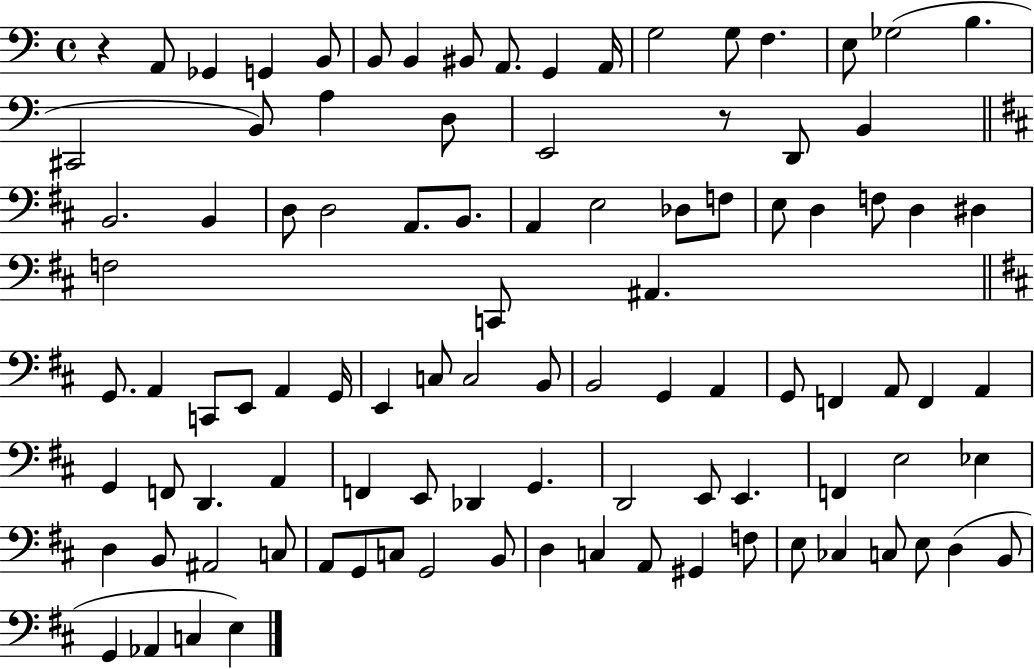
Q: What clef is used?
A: bass